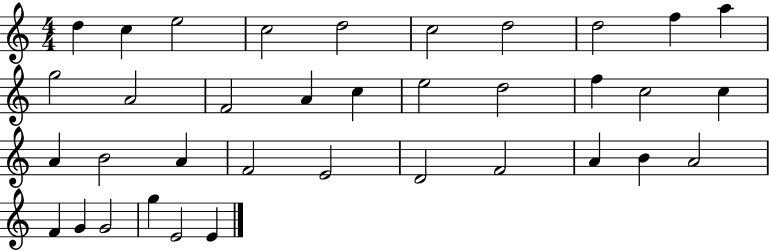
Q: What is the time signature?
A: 4/4